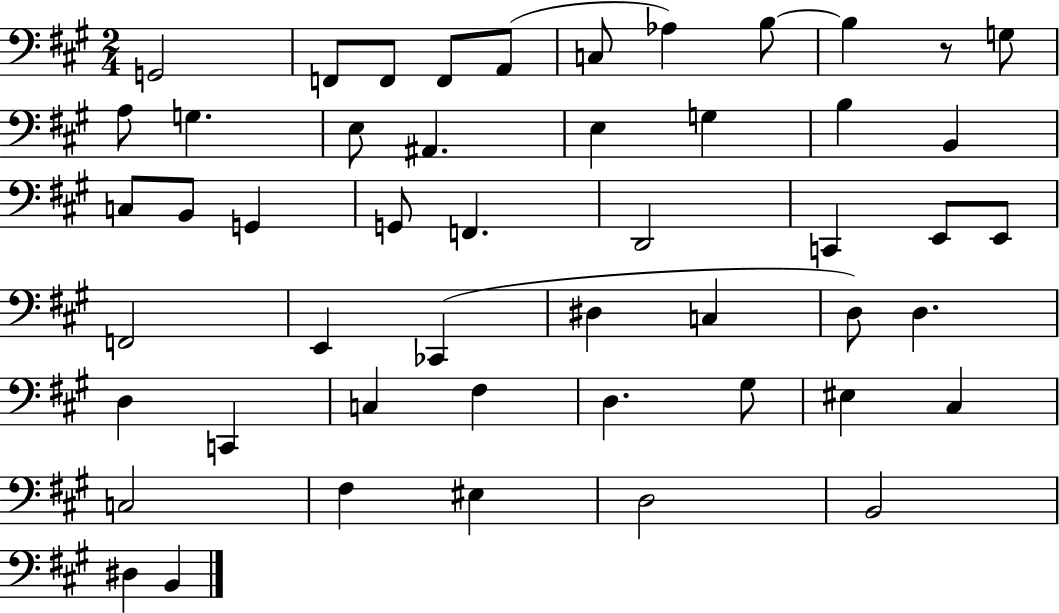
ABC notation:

X:1
T:
M:2/4
L:1/8
K:A clef=bass
=G,,4 | =F,, =F,, =F,, (A,, | =C, _A,2) B,- | B,2 z =G, |
A, =G,3 | E, ^A,,3 | E,2 =G,2 | B,2 B,,2 |
=C, B,, =G,,2 | =G,, =F,,3 | D,,4 | =C,,2 E,, E,, |
=F,,4 | E,,2 (_C,,2 | ^D,2 =C,2 | D,) D,3 |
D,2 =C,,2 | =C,2 F,2 | D,3 G, | ^E,2 C,2 |
=C,4 | F,2 ^E,2 | D,4 | B,,4 |
^D,2 B,,2 |]